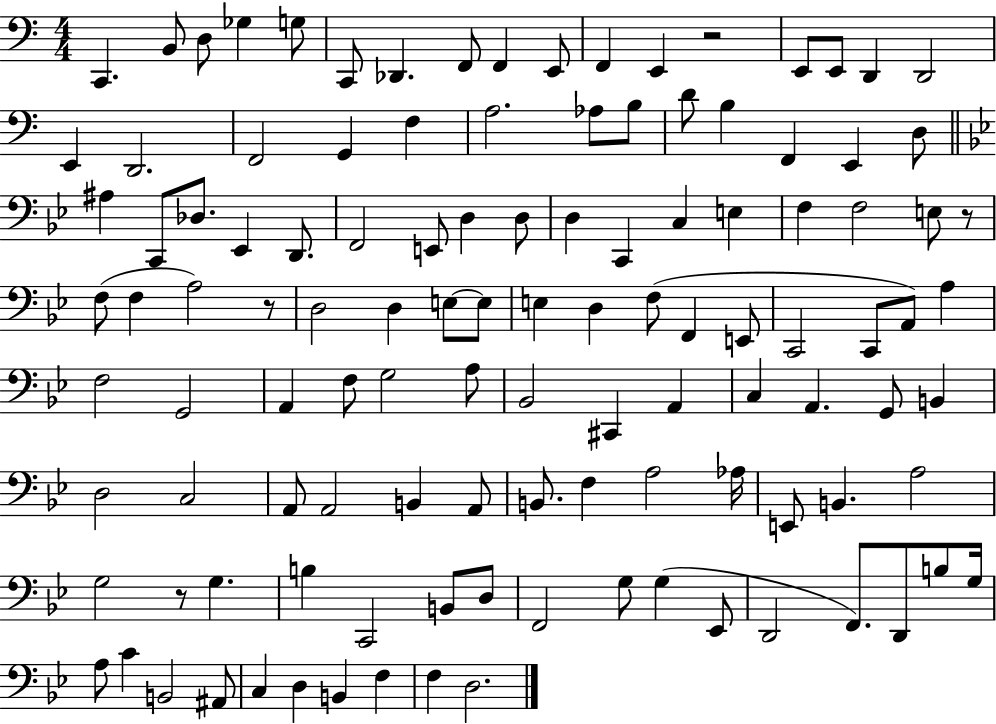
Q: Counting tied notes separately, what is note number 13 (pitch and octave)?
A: E2